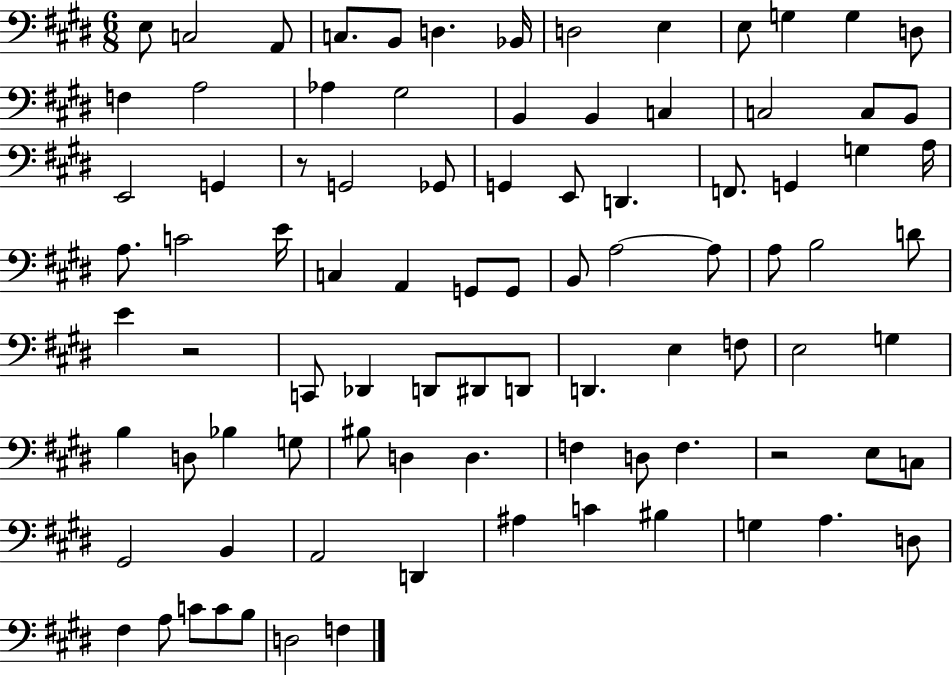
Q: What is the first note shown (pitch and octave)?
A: E3